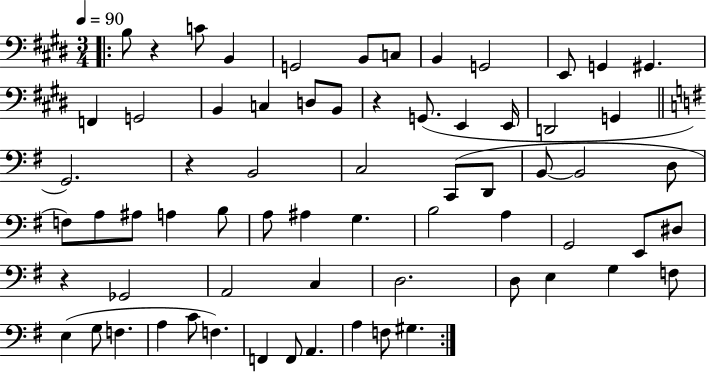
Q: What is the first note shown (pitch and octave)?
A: B3